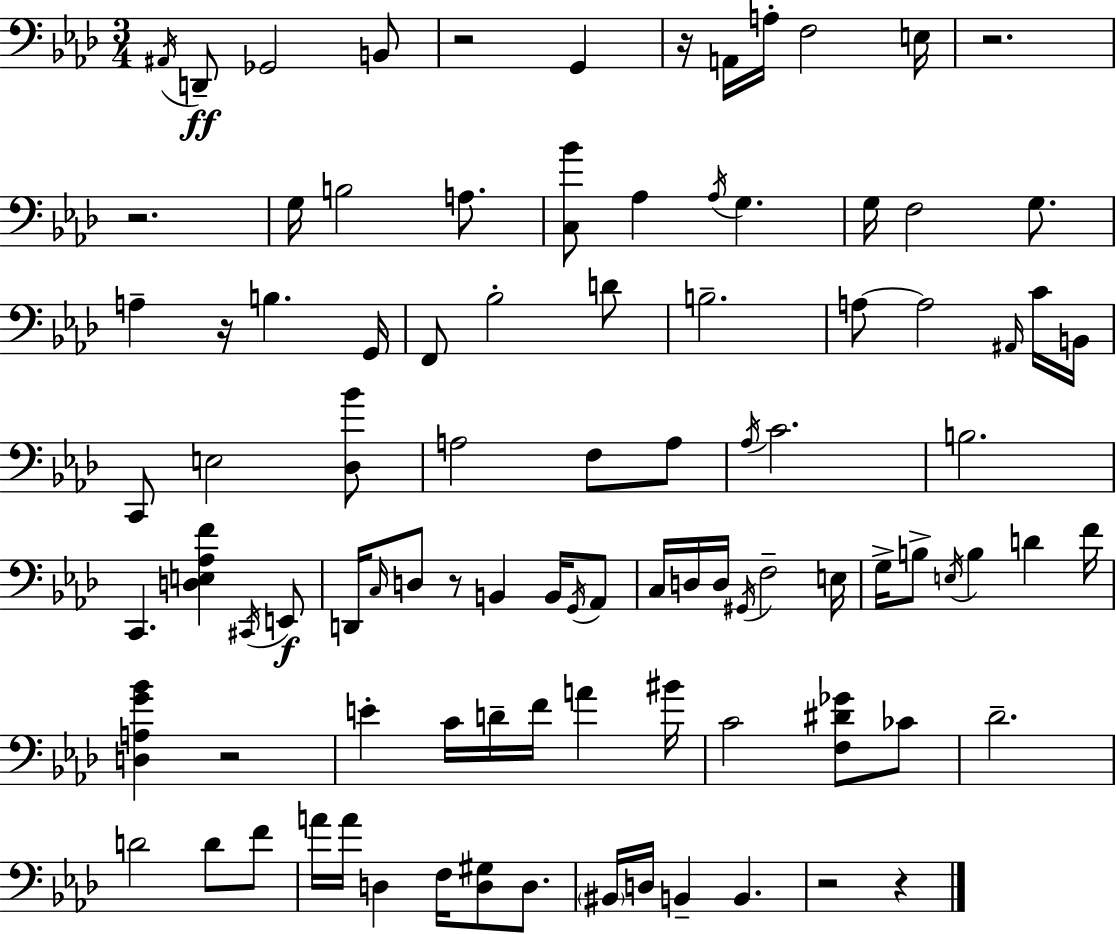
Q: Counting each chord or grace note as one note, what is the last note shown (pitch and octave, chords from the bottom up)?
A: B2